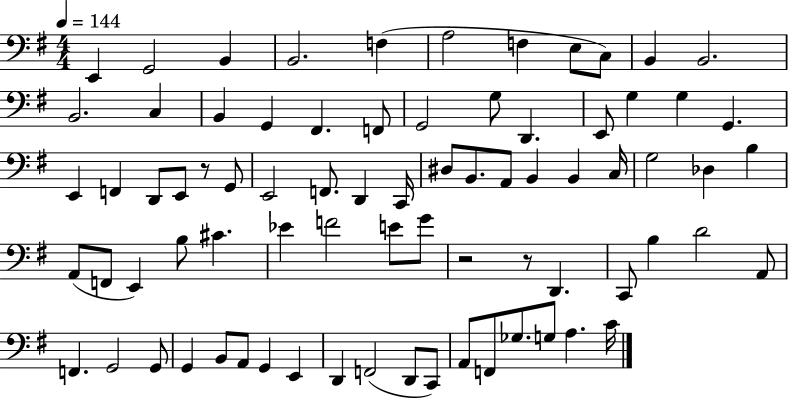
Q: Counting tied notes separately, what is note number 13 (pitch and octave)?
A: C3